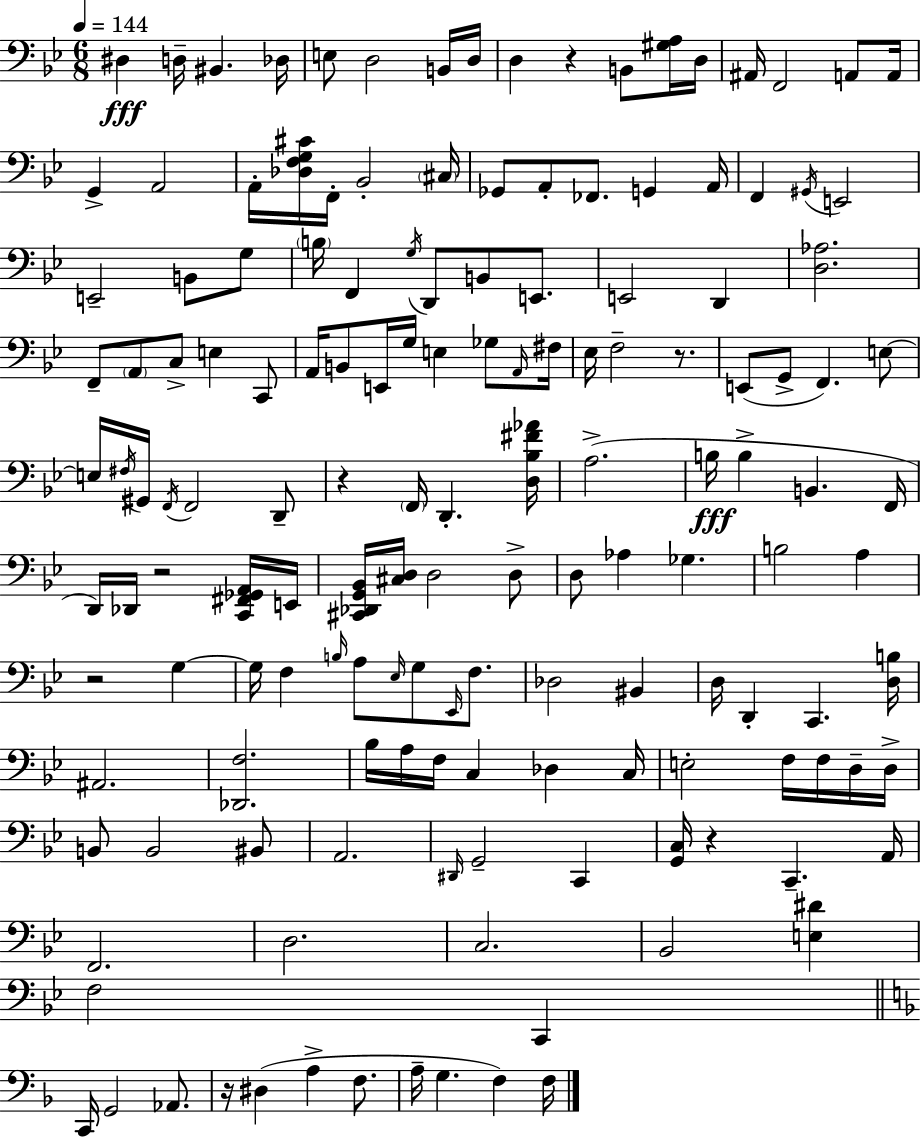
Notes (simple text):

D#3/q D3/s B#2/q. Db3/s E3/e D3/h B2/s D3/s D3/q R/q B2/e [G#3,A3]/s D3/s A#2/s F2/h A2/e A2/s G2/q A2/h A2/s [Db3,F3,G3,C#4]/s F2/s Bb2/h C#3/s Gb2/e A2/e Fb2/e. G2/q A2/s F2/q {G#2/s} E2/h E2/h B2/e G3/e B3/s F2/q {G3/s} D2/e B2/e E2/e. E2/h D2/q [D3,Ab3]/h. F2/e A2/e C3/e E3/q C2/e A2/s B2/e E2/s G3/s E3/q Gb3/e {A2/s} F#3/s Eb3/s F3/h R/e. E2/e G2/e F2/q. E3/e E3/s {F#3/s} G#2/s {F2/s} F2/h D2/e R/q F2/s D2/q. [D3,Bb3,F#4,Ab4]/s A3/h. B3/s B3/q B2/q. F2/s D2/s Db2/s R/h [C2,F#2,Gb2,A2]/s E2/s [C#2,Db2,G2,Bb2]/s [C#3,D3]/s D3/h D3/e D3/e Ab3/q Gb3/q. B3/h A3/q R/h G3/q G3/s F3/q {B3/s} A3/e {Eb3/s} G3/e {Eb2/s} F3/e. Db3/h B#2/q D3/s D2/q C2/q. [D3,B3]/s A#2/h. [Db2,F3]/h. Bb3/s A3/s F3/s C3/q Db3/q C3/s E3/h F3/s F3/s D3/s D3/s B2/e B2/h B#2/e A2/h. {D#2/s} G2/h C2/q [G2,C3]/s R/q C2/q. A2/s F2/h. D3/h. C3/h. Bb2/h [E3,D#4]/q F3/h C2/q C2/s G2/h Ab2/e. R/s D#3/q A3/q F3/e. A3/s G3/q. F3/q F3/s